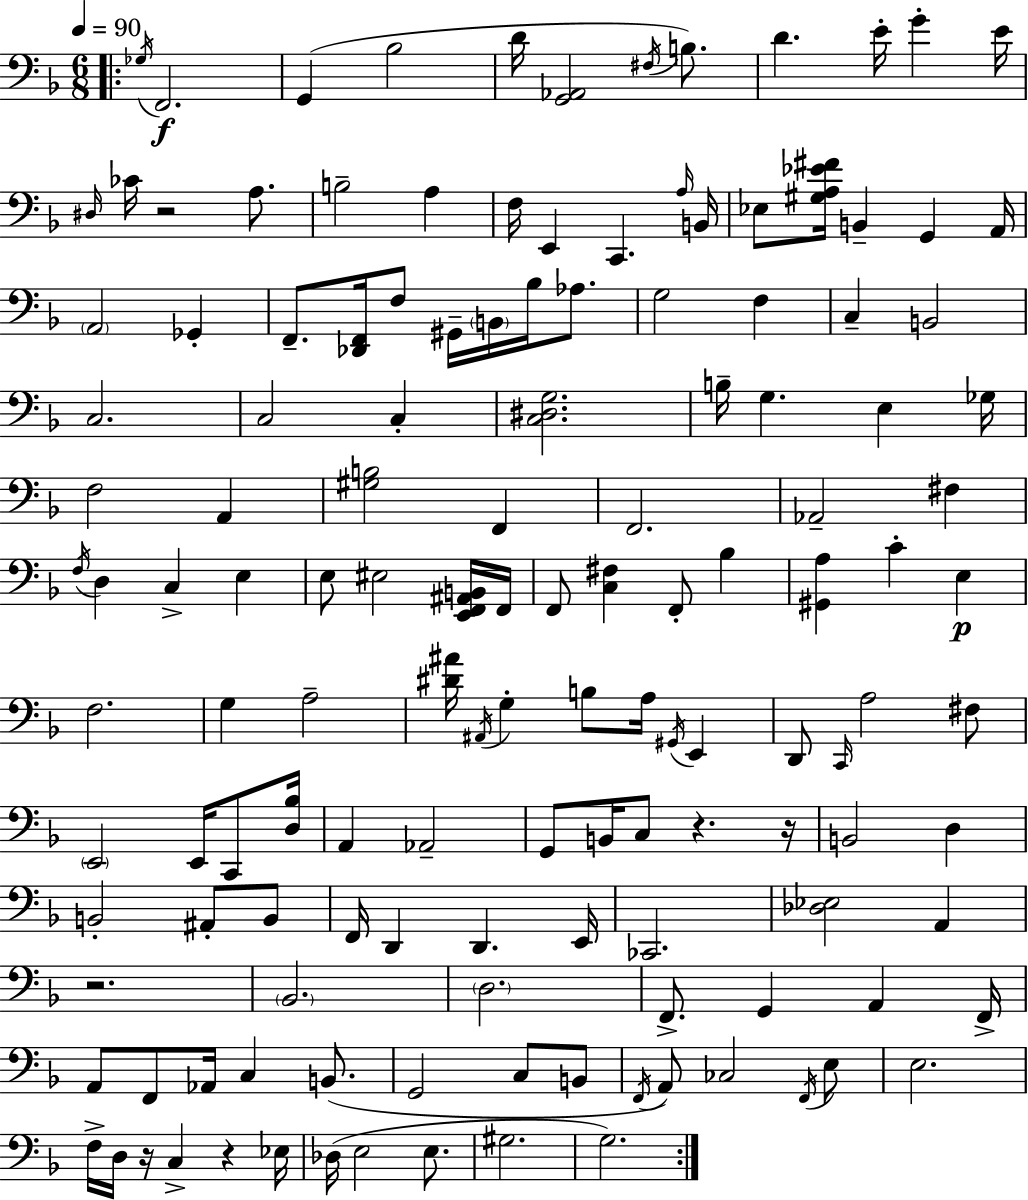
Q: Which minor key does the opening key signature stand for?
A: D minor